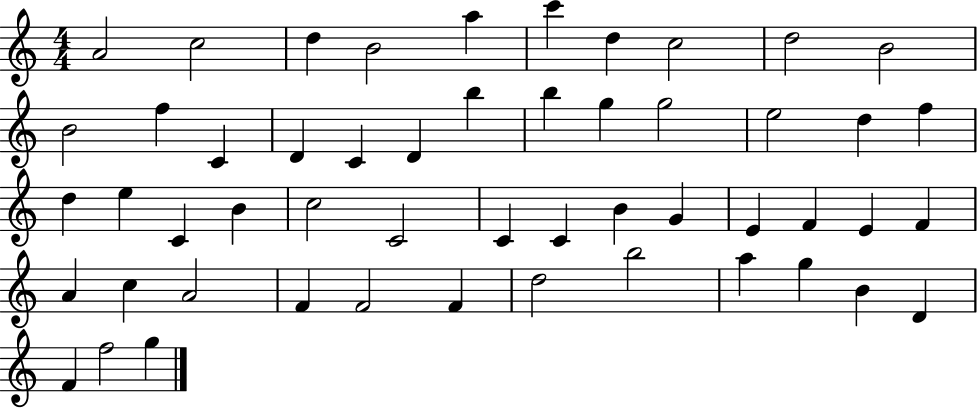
A4/h C5/h D5/q B4/h A5/q C6/q D5/q C5/h D5/h B4/h B4/h F5/q C4/q D4/q C4/q D4/q B5/q B5/q G5/q G5/h E5/h D5/q F5/q D5/q E5/q C4/q B4/q C5/h C4/h C4/q C4/q B4/q G4/q E4/q F4/q E4/q F4/q A4/q C5/q A4/h F4/q F4/h F4/q D5/h B5/h A5/q G5/q B4/q D4/q F4/q F5/h G5/q